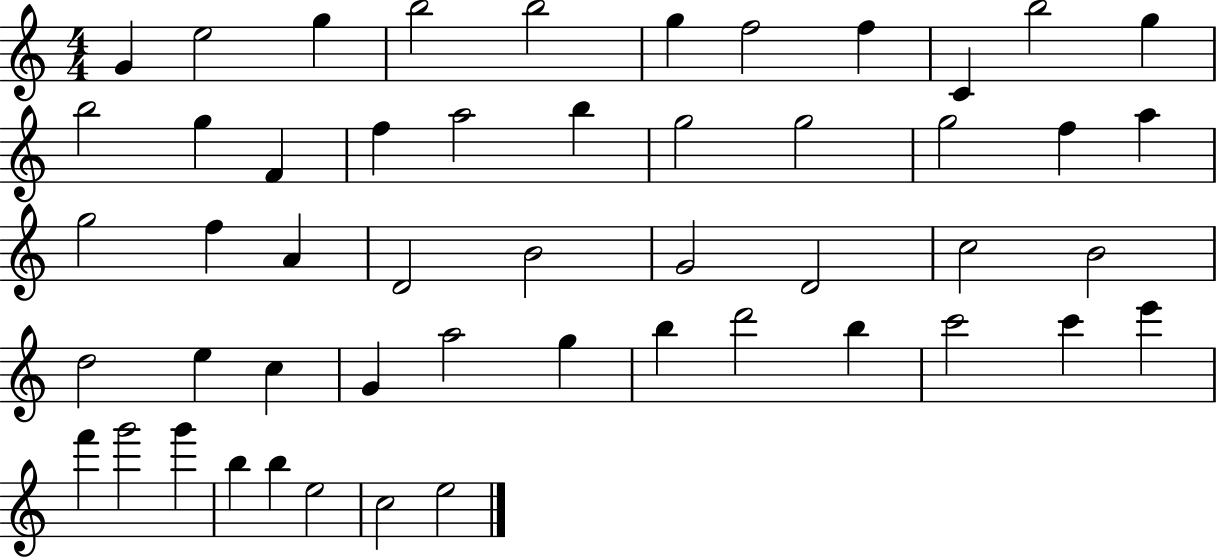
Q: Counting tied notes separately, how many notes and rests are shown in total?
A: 51